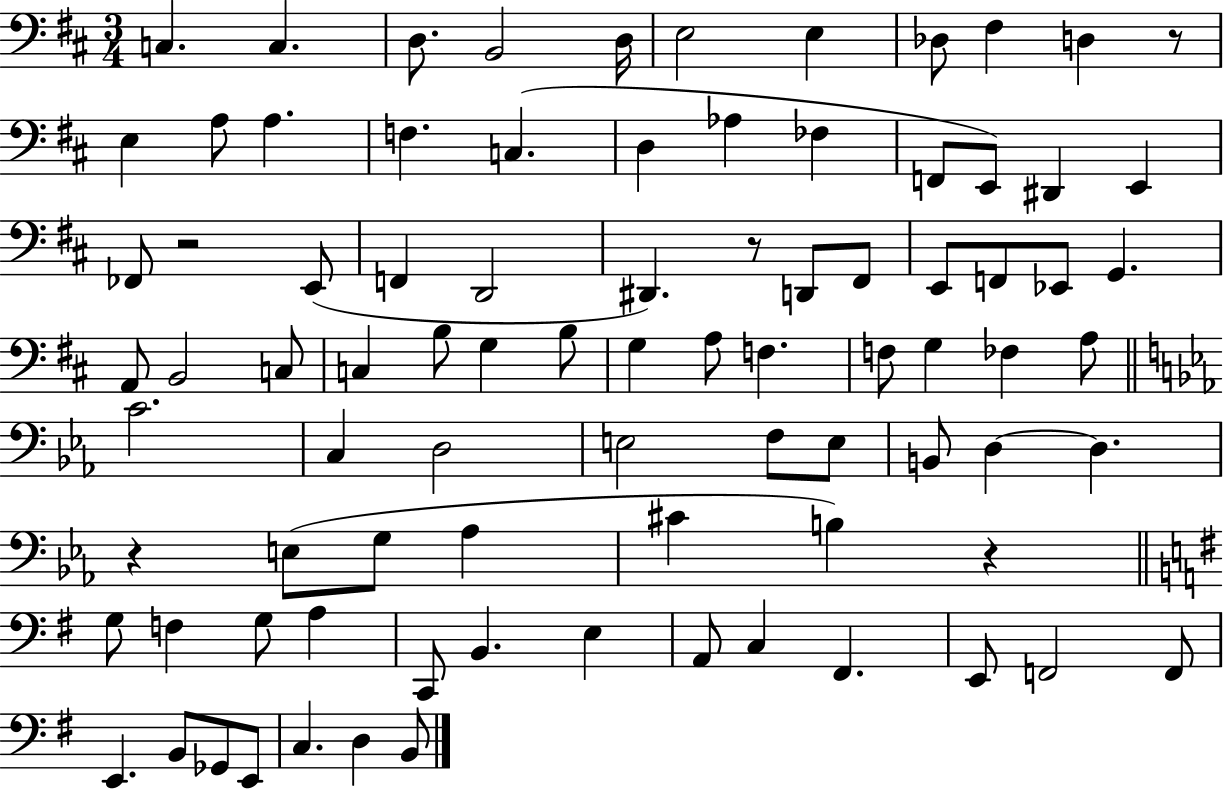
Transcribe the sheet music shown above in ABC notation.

X:1
T:
M:3/4
L:1/8
K:D clef=bass
=C,3 =C,3 | D,3/2 B,,4 D,/2 | E,4 E,2 | _D, F,2 =D,2 z |
E,2 A, A,3 | =F,3 (=C,3 | D,2 _A,2 _F,2 | =F,, E,,) ^D,,2 E,,2 |
_F,, z4 (E,, | =F,,2 D,,4 | ^D,,3) z =D,, F,, | E,, =F,, _E,, G,,3 |
A,, B,,4 =C, | =C,2 B, G,2 B, | G,2 A, =F,3 | =F, G,2 _F,2 A, ||
K:Eb clef=bass
C6 | C,2 D,4 | =E,4 F, =E, | =B,, D,2- D,3 |
z2 (=E, G, A,2 | ^C2 =B,2) z2 ||
K:G clef=bass
G, =F,2 G, A,2 | C,, B,,3 E,2 | A,, C,2 F,,3 | E,, =F,,4 =F,, |
E,,3 B,, _G,, E,, | C,3 D,2 B,, |]